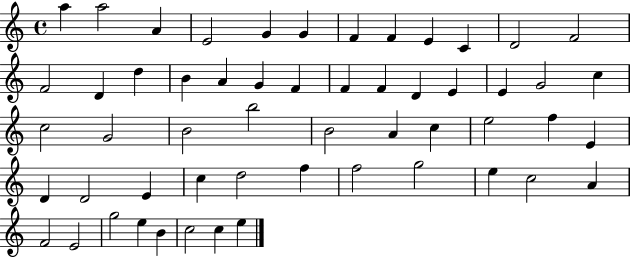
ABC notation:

X:1
T:
M:C
L:1/8
K:C
a2 a4 A2 | E4 G2 G2 | F2 F2 E2 C2 | D4 F4 |
F4 D2 d2 | B2 A2 G2 F2 | F2 F2 D2 E2 | E2 G4 c2 |
c4 G4 | B4 b4 | B4 A2 c2 | e4 f2 E2 |
D2 D4 E2 | c2 d4 f2 | f4 g4 | e2 c4 A2 |
F4 E4 | g4 e2 B2 | c4 c2 e2 |]